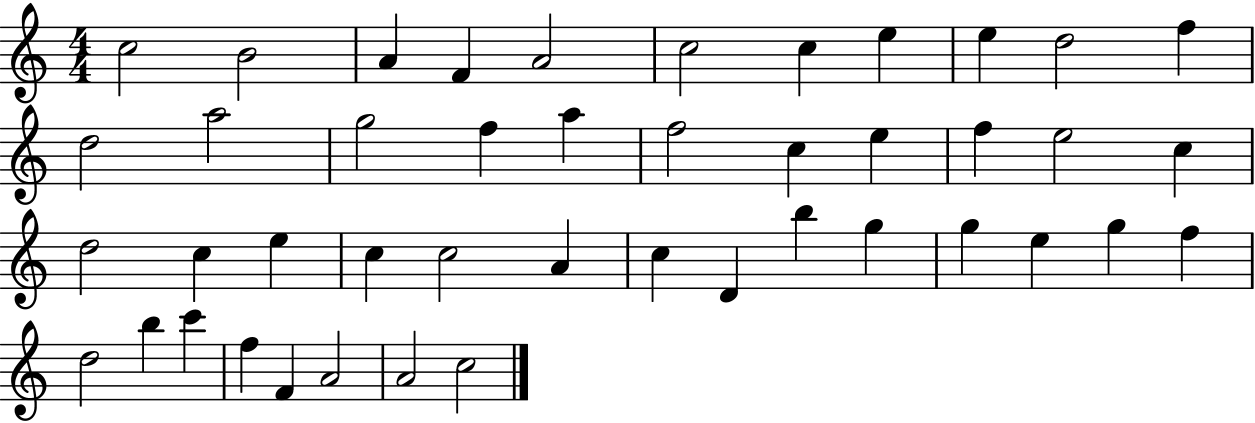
{
  \clef treble
  \numericTimeSignature
  \time 4/4
  \key c \major
  c''2 b'2 | a'4 f'4 a'2 | c''2 c''4 e''4 | e''4 d''2 f''4 | \break d''2 a''2 | g''2 f''4 a''4 | f''2 c''4 e''4 | f''4 e''2 c''4 | \break d''2 c''4 e''4 | c''4 c''2 a'4 | c''4 d'4 b''4 g''4 | g''4 e''4 g''4 f''4 | \break d''2 b''4 c'''4 | f''4 f'4 a'2 | a'2 c''2 | \bar "|."
}